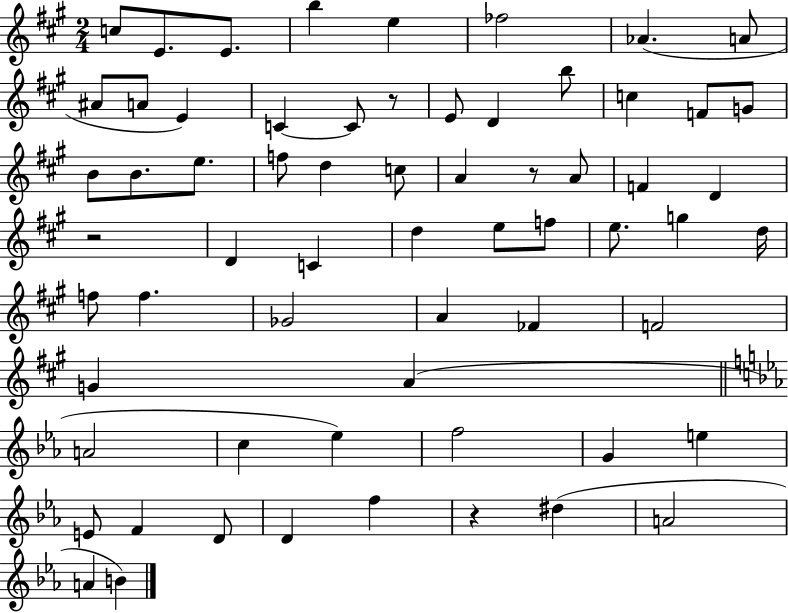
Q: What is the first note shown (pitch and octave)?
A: C5